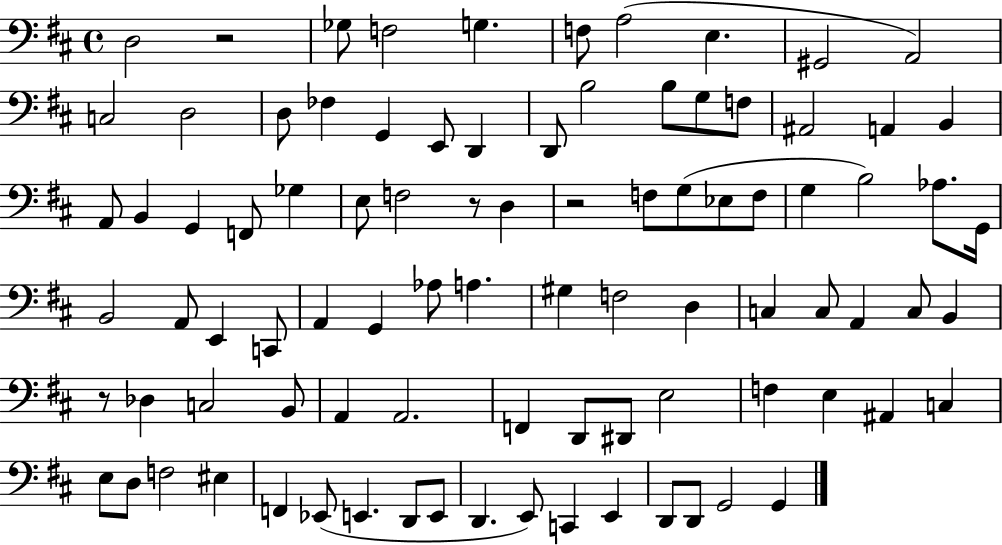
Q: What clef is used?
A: bass